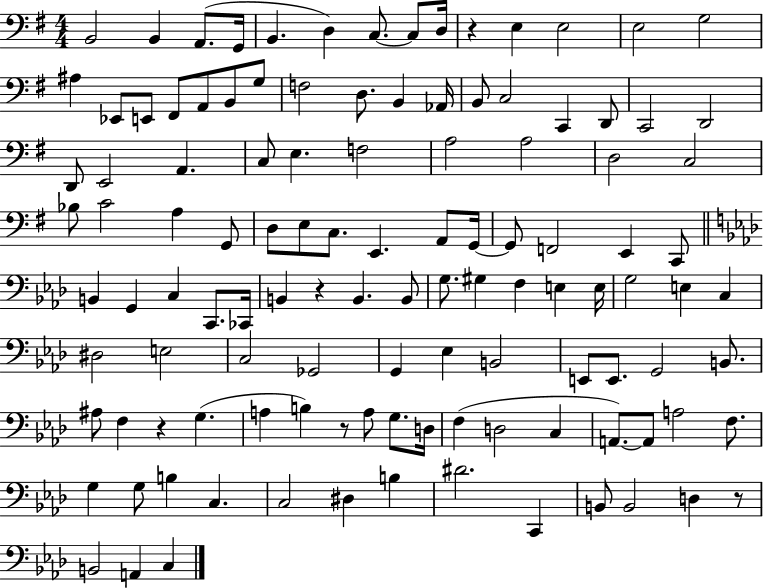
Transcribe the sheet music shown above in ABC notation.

X:1
T:
M:4/4
L:1/8
K:G clef=bass
B,,4 B,,2 (A,,3/2 G,,/2 | B,,3 D,2) C,3/2- C, D,/2 | z2 E,2 E,4 | E,4 G,4 |
^A,2 _E,, =E,, F,, =A,, B,, G, | =F,4 D,3/2 B,,2 _A,,/2 | B,, C,4 C,,2 D,, | C,,4 D,,4 |
D,, E,,4 A,,3 | C, E,3 =F,4 | A,4 A,4 | D,4 C,4 |
_B, C4 A,2 G,, | D, E, C,3/2 E,,3 A,, G,,/2- | G,, =F,,4 E,,2 C,, ||
K:Ab clef=bass
=B,,2 G,,2 C,2 C,,3/2 _C,,/2 | =B,,2 z2 =B,,3 =B,, | G,3/2 ^G,2 F,2 =E,2 =E,/2 | G,4 =E,2 C,2 |
^D,4 =E,4 | C,4 _G,,4 | G,,2 E,2 =B,,4 | =E,, =E,,3/2 G,,4 =B,,3/2 |
^A, F,2 z2 (G,3 | =A,2 =B,2) z =A, G,3/2 =D,/2 | (F,2 =D,4 C,2 | =A,,3/2-) =A,, =A,4 F,3/2 |
G,2 G, =B,2 C,3 | C,4 ^D,2 =B,2 | ^D6 C,,2 | =B,, =B,,4 =D,2 z |
=B,,4 =A,,2 C,2 |]